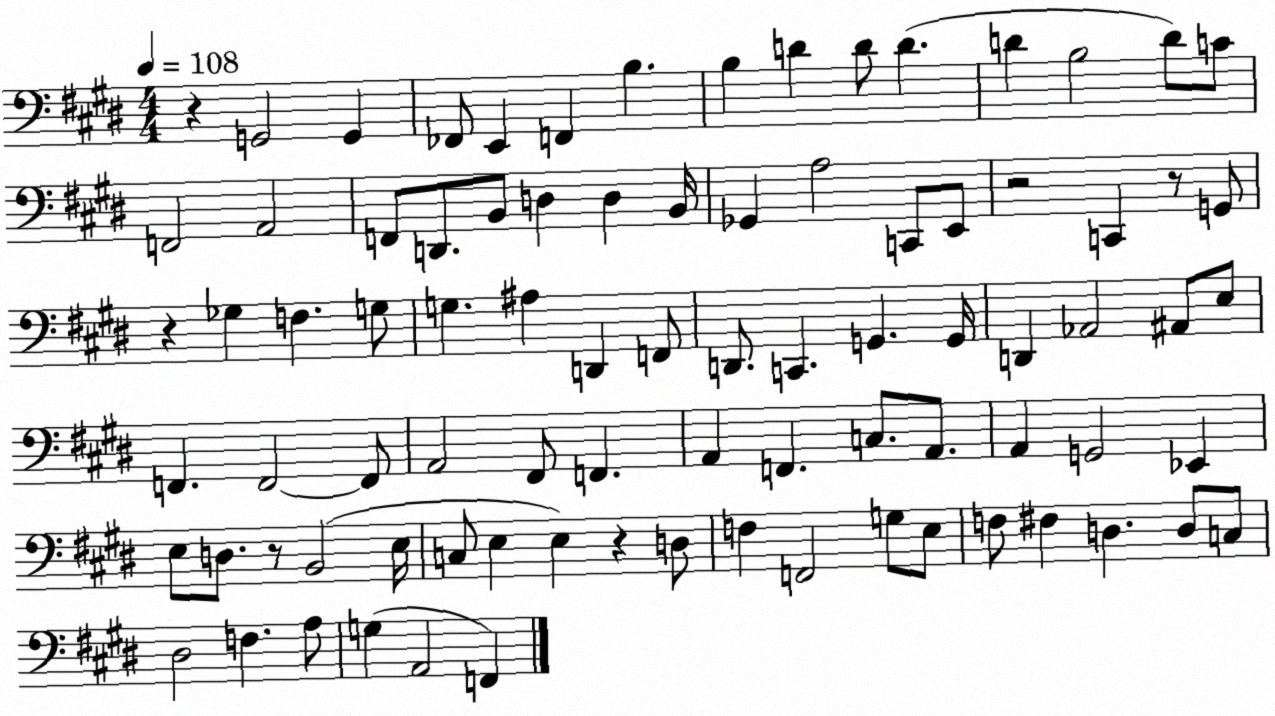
X:1
T:
M:4/4
L:1/8
Q:1/4=108
K:E clef=bass
z2 =G,,4 =G,,2 | _F,, E,,2 =F,,2 B,3 | B,2 =D2 =D (=D3 | =D2 B,4 =D) =C |
=F,,4 A,,4 | =F,, =D,,3/2 B,, =D,2 =D,2 B,,/2 | _G,,2 A,4 =C,, E,, | z4 =C,,2 z =G,, |
z2 _G,2 =F,3 =G, | =G,3 ^A,2 =D,,2 =F,, | =D,,3/2 =C,,3 =G,,3 =G,,/2 | =D,,2 _A,,4 ^A,, E, |
=F,,3 =F,,4- =F,, | A,,4 F,, =F,,3 | A,,2 =F,,3 =C,3/2 A,,3/2 | A,,2 =G,,4 _E,,2 |
E, =D,3/2 z (B,,4 E,/2 | =C, E,2 E,2) z2 =D, | =F,2 =F,,4 =G, E, | =F, ^F,2 =D,3 =D, =C, |
D,4 =F,3 A, | (=G,2 A,,4 =F,,2) |]